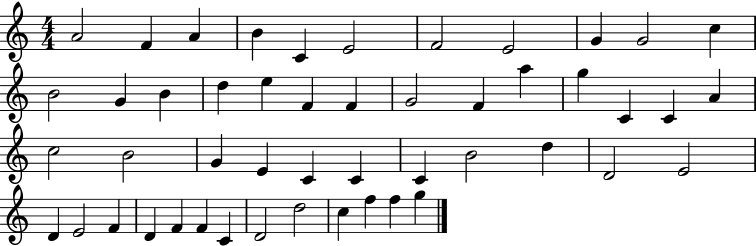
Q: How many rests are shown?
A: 0